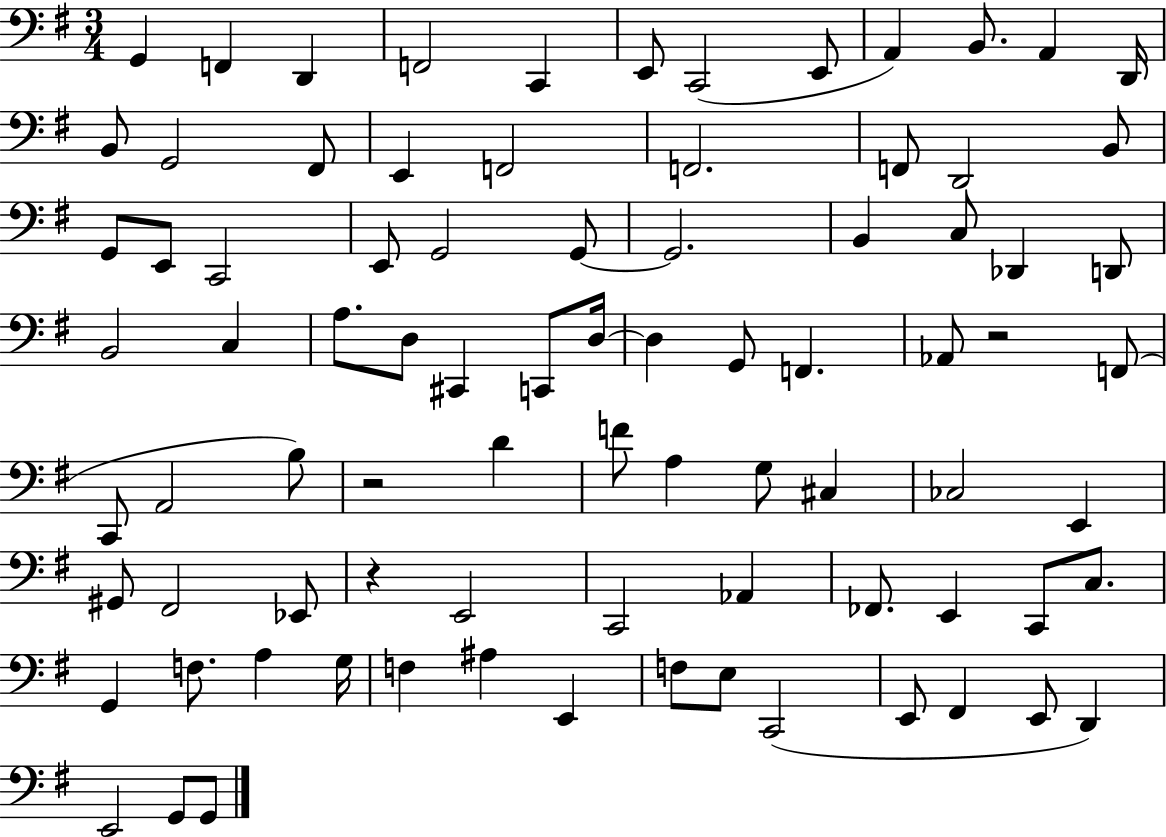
G2/q F2/q D2/q F2/h C2/q E2/e C2/h E2/e A2/q B2/e. A2/q D2/s B2/e G2/h F#2/e E2/q F2/h F2/h. F2/e D2/h B2/e G2/e E2/e C2/h E2/e G2/h G2/e G2/h. B2/q C3/e Db2/q D2/e B2/h C3/q A3/e. D3/e C#2/q C2/e D3/s D3/q G2/e F2/q. Ab2/e R/h F2/e C2/e A2/h B3/e R/h D4/q F4/e A3/q G3/e C#3/q Cb3/h E2/q G#2/e F#2/h Eb2/e R/q E2/h C2/h Ab2/q Fb2/e. E2/q C2/e C3/e. G2/q F3/e. A3/q G3/s F3/q A#3/q E2/q F3/e E3/e C2/h E2/e F#2/q E2/e D2/q E2/h G2/e G2/e